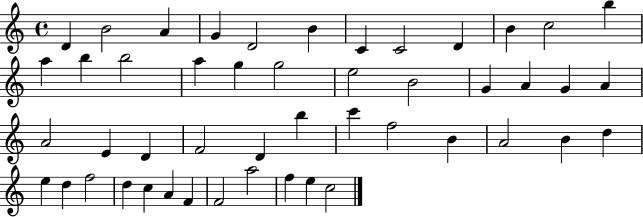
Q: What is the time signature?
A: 4/4